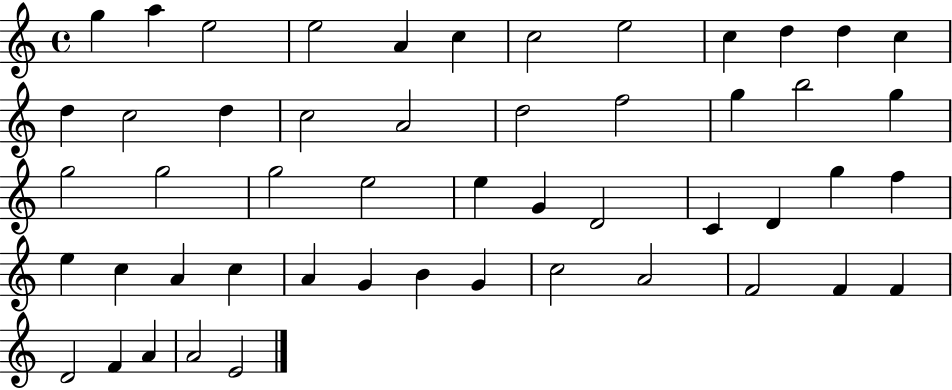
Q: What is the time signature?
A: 4/4